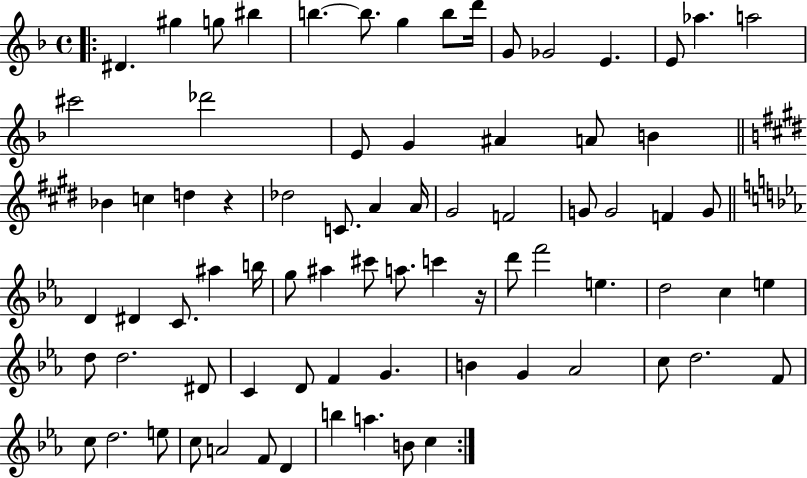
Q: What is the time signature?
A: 4/4